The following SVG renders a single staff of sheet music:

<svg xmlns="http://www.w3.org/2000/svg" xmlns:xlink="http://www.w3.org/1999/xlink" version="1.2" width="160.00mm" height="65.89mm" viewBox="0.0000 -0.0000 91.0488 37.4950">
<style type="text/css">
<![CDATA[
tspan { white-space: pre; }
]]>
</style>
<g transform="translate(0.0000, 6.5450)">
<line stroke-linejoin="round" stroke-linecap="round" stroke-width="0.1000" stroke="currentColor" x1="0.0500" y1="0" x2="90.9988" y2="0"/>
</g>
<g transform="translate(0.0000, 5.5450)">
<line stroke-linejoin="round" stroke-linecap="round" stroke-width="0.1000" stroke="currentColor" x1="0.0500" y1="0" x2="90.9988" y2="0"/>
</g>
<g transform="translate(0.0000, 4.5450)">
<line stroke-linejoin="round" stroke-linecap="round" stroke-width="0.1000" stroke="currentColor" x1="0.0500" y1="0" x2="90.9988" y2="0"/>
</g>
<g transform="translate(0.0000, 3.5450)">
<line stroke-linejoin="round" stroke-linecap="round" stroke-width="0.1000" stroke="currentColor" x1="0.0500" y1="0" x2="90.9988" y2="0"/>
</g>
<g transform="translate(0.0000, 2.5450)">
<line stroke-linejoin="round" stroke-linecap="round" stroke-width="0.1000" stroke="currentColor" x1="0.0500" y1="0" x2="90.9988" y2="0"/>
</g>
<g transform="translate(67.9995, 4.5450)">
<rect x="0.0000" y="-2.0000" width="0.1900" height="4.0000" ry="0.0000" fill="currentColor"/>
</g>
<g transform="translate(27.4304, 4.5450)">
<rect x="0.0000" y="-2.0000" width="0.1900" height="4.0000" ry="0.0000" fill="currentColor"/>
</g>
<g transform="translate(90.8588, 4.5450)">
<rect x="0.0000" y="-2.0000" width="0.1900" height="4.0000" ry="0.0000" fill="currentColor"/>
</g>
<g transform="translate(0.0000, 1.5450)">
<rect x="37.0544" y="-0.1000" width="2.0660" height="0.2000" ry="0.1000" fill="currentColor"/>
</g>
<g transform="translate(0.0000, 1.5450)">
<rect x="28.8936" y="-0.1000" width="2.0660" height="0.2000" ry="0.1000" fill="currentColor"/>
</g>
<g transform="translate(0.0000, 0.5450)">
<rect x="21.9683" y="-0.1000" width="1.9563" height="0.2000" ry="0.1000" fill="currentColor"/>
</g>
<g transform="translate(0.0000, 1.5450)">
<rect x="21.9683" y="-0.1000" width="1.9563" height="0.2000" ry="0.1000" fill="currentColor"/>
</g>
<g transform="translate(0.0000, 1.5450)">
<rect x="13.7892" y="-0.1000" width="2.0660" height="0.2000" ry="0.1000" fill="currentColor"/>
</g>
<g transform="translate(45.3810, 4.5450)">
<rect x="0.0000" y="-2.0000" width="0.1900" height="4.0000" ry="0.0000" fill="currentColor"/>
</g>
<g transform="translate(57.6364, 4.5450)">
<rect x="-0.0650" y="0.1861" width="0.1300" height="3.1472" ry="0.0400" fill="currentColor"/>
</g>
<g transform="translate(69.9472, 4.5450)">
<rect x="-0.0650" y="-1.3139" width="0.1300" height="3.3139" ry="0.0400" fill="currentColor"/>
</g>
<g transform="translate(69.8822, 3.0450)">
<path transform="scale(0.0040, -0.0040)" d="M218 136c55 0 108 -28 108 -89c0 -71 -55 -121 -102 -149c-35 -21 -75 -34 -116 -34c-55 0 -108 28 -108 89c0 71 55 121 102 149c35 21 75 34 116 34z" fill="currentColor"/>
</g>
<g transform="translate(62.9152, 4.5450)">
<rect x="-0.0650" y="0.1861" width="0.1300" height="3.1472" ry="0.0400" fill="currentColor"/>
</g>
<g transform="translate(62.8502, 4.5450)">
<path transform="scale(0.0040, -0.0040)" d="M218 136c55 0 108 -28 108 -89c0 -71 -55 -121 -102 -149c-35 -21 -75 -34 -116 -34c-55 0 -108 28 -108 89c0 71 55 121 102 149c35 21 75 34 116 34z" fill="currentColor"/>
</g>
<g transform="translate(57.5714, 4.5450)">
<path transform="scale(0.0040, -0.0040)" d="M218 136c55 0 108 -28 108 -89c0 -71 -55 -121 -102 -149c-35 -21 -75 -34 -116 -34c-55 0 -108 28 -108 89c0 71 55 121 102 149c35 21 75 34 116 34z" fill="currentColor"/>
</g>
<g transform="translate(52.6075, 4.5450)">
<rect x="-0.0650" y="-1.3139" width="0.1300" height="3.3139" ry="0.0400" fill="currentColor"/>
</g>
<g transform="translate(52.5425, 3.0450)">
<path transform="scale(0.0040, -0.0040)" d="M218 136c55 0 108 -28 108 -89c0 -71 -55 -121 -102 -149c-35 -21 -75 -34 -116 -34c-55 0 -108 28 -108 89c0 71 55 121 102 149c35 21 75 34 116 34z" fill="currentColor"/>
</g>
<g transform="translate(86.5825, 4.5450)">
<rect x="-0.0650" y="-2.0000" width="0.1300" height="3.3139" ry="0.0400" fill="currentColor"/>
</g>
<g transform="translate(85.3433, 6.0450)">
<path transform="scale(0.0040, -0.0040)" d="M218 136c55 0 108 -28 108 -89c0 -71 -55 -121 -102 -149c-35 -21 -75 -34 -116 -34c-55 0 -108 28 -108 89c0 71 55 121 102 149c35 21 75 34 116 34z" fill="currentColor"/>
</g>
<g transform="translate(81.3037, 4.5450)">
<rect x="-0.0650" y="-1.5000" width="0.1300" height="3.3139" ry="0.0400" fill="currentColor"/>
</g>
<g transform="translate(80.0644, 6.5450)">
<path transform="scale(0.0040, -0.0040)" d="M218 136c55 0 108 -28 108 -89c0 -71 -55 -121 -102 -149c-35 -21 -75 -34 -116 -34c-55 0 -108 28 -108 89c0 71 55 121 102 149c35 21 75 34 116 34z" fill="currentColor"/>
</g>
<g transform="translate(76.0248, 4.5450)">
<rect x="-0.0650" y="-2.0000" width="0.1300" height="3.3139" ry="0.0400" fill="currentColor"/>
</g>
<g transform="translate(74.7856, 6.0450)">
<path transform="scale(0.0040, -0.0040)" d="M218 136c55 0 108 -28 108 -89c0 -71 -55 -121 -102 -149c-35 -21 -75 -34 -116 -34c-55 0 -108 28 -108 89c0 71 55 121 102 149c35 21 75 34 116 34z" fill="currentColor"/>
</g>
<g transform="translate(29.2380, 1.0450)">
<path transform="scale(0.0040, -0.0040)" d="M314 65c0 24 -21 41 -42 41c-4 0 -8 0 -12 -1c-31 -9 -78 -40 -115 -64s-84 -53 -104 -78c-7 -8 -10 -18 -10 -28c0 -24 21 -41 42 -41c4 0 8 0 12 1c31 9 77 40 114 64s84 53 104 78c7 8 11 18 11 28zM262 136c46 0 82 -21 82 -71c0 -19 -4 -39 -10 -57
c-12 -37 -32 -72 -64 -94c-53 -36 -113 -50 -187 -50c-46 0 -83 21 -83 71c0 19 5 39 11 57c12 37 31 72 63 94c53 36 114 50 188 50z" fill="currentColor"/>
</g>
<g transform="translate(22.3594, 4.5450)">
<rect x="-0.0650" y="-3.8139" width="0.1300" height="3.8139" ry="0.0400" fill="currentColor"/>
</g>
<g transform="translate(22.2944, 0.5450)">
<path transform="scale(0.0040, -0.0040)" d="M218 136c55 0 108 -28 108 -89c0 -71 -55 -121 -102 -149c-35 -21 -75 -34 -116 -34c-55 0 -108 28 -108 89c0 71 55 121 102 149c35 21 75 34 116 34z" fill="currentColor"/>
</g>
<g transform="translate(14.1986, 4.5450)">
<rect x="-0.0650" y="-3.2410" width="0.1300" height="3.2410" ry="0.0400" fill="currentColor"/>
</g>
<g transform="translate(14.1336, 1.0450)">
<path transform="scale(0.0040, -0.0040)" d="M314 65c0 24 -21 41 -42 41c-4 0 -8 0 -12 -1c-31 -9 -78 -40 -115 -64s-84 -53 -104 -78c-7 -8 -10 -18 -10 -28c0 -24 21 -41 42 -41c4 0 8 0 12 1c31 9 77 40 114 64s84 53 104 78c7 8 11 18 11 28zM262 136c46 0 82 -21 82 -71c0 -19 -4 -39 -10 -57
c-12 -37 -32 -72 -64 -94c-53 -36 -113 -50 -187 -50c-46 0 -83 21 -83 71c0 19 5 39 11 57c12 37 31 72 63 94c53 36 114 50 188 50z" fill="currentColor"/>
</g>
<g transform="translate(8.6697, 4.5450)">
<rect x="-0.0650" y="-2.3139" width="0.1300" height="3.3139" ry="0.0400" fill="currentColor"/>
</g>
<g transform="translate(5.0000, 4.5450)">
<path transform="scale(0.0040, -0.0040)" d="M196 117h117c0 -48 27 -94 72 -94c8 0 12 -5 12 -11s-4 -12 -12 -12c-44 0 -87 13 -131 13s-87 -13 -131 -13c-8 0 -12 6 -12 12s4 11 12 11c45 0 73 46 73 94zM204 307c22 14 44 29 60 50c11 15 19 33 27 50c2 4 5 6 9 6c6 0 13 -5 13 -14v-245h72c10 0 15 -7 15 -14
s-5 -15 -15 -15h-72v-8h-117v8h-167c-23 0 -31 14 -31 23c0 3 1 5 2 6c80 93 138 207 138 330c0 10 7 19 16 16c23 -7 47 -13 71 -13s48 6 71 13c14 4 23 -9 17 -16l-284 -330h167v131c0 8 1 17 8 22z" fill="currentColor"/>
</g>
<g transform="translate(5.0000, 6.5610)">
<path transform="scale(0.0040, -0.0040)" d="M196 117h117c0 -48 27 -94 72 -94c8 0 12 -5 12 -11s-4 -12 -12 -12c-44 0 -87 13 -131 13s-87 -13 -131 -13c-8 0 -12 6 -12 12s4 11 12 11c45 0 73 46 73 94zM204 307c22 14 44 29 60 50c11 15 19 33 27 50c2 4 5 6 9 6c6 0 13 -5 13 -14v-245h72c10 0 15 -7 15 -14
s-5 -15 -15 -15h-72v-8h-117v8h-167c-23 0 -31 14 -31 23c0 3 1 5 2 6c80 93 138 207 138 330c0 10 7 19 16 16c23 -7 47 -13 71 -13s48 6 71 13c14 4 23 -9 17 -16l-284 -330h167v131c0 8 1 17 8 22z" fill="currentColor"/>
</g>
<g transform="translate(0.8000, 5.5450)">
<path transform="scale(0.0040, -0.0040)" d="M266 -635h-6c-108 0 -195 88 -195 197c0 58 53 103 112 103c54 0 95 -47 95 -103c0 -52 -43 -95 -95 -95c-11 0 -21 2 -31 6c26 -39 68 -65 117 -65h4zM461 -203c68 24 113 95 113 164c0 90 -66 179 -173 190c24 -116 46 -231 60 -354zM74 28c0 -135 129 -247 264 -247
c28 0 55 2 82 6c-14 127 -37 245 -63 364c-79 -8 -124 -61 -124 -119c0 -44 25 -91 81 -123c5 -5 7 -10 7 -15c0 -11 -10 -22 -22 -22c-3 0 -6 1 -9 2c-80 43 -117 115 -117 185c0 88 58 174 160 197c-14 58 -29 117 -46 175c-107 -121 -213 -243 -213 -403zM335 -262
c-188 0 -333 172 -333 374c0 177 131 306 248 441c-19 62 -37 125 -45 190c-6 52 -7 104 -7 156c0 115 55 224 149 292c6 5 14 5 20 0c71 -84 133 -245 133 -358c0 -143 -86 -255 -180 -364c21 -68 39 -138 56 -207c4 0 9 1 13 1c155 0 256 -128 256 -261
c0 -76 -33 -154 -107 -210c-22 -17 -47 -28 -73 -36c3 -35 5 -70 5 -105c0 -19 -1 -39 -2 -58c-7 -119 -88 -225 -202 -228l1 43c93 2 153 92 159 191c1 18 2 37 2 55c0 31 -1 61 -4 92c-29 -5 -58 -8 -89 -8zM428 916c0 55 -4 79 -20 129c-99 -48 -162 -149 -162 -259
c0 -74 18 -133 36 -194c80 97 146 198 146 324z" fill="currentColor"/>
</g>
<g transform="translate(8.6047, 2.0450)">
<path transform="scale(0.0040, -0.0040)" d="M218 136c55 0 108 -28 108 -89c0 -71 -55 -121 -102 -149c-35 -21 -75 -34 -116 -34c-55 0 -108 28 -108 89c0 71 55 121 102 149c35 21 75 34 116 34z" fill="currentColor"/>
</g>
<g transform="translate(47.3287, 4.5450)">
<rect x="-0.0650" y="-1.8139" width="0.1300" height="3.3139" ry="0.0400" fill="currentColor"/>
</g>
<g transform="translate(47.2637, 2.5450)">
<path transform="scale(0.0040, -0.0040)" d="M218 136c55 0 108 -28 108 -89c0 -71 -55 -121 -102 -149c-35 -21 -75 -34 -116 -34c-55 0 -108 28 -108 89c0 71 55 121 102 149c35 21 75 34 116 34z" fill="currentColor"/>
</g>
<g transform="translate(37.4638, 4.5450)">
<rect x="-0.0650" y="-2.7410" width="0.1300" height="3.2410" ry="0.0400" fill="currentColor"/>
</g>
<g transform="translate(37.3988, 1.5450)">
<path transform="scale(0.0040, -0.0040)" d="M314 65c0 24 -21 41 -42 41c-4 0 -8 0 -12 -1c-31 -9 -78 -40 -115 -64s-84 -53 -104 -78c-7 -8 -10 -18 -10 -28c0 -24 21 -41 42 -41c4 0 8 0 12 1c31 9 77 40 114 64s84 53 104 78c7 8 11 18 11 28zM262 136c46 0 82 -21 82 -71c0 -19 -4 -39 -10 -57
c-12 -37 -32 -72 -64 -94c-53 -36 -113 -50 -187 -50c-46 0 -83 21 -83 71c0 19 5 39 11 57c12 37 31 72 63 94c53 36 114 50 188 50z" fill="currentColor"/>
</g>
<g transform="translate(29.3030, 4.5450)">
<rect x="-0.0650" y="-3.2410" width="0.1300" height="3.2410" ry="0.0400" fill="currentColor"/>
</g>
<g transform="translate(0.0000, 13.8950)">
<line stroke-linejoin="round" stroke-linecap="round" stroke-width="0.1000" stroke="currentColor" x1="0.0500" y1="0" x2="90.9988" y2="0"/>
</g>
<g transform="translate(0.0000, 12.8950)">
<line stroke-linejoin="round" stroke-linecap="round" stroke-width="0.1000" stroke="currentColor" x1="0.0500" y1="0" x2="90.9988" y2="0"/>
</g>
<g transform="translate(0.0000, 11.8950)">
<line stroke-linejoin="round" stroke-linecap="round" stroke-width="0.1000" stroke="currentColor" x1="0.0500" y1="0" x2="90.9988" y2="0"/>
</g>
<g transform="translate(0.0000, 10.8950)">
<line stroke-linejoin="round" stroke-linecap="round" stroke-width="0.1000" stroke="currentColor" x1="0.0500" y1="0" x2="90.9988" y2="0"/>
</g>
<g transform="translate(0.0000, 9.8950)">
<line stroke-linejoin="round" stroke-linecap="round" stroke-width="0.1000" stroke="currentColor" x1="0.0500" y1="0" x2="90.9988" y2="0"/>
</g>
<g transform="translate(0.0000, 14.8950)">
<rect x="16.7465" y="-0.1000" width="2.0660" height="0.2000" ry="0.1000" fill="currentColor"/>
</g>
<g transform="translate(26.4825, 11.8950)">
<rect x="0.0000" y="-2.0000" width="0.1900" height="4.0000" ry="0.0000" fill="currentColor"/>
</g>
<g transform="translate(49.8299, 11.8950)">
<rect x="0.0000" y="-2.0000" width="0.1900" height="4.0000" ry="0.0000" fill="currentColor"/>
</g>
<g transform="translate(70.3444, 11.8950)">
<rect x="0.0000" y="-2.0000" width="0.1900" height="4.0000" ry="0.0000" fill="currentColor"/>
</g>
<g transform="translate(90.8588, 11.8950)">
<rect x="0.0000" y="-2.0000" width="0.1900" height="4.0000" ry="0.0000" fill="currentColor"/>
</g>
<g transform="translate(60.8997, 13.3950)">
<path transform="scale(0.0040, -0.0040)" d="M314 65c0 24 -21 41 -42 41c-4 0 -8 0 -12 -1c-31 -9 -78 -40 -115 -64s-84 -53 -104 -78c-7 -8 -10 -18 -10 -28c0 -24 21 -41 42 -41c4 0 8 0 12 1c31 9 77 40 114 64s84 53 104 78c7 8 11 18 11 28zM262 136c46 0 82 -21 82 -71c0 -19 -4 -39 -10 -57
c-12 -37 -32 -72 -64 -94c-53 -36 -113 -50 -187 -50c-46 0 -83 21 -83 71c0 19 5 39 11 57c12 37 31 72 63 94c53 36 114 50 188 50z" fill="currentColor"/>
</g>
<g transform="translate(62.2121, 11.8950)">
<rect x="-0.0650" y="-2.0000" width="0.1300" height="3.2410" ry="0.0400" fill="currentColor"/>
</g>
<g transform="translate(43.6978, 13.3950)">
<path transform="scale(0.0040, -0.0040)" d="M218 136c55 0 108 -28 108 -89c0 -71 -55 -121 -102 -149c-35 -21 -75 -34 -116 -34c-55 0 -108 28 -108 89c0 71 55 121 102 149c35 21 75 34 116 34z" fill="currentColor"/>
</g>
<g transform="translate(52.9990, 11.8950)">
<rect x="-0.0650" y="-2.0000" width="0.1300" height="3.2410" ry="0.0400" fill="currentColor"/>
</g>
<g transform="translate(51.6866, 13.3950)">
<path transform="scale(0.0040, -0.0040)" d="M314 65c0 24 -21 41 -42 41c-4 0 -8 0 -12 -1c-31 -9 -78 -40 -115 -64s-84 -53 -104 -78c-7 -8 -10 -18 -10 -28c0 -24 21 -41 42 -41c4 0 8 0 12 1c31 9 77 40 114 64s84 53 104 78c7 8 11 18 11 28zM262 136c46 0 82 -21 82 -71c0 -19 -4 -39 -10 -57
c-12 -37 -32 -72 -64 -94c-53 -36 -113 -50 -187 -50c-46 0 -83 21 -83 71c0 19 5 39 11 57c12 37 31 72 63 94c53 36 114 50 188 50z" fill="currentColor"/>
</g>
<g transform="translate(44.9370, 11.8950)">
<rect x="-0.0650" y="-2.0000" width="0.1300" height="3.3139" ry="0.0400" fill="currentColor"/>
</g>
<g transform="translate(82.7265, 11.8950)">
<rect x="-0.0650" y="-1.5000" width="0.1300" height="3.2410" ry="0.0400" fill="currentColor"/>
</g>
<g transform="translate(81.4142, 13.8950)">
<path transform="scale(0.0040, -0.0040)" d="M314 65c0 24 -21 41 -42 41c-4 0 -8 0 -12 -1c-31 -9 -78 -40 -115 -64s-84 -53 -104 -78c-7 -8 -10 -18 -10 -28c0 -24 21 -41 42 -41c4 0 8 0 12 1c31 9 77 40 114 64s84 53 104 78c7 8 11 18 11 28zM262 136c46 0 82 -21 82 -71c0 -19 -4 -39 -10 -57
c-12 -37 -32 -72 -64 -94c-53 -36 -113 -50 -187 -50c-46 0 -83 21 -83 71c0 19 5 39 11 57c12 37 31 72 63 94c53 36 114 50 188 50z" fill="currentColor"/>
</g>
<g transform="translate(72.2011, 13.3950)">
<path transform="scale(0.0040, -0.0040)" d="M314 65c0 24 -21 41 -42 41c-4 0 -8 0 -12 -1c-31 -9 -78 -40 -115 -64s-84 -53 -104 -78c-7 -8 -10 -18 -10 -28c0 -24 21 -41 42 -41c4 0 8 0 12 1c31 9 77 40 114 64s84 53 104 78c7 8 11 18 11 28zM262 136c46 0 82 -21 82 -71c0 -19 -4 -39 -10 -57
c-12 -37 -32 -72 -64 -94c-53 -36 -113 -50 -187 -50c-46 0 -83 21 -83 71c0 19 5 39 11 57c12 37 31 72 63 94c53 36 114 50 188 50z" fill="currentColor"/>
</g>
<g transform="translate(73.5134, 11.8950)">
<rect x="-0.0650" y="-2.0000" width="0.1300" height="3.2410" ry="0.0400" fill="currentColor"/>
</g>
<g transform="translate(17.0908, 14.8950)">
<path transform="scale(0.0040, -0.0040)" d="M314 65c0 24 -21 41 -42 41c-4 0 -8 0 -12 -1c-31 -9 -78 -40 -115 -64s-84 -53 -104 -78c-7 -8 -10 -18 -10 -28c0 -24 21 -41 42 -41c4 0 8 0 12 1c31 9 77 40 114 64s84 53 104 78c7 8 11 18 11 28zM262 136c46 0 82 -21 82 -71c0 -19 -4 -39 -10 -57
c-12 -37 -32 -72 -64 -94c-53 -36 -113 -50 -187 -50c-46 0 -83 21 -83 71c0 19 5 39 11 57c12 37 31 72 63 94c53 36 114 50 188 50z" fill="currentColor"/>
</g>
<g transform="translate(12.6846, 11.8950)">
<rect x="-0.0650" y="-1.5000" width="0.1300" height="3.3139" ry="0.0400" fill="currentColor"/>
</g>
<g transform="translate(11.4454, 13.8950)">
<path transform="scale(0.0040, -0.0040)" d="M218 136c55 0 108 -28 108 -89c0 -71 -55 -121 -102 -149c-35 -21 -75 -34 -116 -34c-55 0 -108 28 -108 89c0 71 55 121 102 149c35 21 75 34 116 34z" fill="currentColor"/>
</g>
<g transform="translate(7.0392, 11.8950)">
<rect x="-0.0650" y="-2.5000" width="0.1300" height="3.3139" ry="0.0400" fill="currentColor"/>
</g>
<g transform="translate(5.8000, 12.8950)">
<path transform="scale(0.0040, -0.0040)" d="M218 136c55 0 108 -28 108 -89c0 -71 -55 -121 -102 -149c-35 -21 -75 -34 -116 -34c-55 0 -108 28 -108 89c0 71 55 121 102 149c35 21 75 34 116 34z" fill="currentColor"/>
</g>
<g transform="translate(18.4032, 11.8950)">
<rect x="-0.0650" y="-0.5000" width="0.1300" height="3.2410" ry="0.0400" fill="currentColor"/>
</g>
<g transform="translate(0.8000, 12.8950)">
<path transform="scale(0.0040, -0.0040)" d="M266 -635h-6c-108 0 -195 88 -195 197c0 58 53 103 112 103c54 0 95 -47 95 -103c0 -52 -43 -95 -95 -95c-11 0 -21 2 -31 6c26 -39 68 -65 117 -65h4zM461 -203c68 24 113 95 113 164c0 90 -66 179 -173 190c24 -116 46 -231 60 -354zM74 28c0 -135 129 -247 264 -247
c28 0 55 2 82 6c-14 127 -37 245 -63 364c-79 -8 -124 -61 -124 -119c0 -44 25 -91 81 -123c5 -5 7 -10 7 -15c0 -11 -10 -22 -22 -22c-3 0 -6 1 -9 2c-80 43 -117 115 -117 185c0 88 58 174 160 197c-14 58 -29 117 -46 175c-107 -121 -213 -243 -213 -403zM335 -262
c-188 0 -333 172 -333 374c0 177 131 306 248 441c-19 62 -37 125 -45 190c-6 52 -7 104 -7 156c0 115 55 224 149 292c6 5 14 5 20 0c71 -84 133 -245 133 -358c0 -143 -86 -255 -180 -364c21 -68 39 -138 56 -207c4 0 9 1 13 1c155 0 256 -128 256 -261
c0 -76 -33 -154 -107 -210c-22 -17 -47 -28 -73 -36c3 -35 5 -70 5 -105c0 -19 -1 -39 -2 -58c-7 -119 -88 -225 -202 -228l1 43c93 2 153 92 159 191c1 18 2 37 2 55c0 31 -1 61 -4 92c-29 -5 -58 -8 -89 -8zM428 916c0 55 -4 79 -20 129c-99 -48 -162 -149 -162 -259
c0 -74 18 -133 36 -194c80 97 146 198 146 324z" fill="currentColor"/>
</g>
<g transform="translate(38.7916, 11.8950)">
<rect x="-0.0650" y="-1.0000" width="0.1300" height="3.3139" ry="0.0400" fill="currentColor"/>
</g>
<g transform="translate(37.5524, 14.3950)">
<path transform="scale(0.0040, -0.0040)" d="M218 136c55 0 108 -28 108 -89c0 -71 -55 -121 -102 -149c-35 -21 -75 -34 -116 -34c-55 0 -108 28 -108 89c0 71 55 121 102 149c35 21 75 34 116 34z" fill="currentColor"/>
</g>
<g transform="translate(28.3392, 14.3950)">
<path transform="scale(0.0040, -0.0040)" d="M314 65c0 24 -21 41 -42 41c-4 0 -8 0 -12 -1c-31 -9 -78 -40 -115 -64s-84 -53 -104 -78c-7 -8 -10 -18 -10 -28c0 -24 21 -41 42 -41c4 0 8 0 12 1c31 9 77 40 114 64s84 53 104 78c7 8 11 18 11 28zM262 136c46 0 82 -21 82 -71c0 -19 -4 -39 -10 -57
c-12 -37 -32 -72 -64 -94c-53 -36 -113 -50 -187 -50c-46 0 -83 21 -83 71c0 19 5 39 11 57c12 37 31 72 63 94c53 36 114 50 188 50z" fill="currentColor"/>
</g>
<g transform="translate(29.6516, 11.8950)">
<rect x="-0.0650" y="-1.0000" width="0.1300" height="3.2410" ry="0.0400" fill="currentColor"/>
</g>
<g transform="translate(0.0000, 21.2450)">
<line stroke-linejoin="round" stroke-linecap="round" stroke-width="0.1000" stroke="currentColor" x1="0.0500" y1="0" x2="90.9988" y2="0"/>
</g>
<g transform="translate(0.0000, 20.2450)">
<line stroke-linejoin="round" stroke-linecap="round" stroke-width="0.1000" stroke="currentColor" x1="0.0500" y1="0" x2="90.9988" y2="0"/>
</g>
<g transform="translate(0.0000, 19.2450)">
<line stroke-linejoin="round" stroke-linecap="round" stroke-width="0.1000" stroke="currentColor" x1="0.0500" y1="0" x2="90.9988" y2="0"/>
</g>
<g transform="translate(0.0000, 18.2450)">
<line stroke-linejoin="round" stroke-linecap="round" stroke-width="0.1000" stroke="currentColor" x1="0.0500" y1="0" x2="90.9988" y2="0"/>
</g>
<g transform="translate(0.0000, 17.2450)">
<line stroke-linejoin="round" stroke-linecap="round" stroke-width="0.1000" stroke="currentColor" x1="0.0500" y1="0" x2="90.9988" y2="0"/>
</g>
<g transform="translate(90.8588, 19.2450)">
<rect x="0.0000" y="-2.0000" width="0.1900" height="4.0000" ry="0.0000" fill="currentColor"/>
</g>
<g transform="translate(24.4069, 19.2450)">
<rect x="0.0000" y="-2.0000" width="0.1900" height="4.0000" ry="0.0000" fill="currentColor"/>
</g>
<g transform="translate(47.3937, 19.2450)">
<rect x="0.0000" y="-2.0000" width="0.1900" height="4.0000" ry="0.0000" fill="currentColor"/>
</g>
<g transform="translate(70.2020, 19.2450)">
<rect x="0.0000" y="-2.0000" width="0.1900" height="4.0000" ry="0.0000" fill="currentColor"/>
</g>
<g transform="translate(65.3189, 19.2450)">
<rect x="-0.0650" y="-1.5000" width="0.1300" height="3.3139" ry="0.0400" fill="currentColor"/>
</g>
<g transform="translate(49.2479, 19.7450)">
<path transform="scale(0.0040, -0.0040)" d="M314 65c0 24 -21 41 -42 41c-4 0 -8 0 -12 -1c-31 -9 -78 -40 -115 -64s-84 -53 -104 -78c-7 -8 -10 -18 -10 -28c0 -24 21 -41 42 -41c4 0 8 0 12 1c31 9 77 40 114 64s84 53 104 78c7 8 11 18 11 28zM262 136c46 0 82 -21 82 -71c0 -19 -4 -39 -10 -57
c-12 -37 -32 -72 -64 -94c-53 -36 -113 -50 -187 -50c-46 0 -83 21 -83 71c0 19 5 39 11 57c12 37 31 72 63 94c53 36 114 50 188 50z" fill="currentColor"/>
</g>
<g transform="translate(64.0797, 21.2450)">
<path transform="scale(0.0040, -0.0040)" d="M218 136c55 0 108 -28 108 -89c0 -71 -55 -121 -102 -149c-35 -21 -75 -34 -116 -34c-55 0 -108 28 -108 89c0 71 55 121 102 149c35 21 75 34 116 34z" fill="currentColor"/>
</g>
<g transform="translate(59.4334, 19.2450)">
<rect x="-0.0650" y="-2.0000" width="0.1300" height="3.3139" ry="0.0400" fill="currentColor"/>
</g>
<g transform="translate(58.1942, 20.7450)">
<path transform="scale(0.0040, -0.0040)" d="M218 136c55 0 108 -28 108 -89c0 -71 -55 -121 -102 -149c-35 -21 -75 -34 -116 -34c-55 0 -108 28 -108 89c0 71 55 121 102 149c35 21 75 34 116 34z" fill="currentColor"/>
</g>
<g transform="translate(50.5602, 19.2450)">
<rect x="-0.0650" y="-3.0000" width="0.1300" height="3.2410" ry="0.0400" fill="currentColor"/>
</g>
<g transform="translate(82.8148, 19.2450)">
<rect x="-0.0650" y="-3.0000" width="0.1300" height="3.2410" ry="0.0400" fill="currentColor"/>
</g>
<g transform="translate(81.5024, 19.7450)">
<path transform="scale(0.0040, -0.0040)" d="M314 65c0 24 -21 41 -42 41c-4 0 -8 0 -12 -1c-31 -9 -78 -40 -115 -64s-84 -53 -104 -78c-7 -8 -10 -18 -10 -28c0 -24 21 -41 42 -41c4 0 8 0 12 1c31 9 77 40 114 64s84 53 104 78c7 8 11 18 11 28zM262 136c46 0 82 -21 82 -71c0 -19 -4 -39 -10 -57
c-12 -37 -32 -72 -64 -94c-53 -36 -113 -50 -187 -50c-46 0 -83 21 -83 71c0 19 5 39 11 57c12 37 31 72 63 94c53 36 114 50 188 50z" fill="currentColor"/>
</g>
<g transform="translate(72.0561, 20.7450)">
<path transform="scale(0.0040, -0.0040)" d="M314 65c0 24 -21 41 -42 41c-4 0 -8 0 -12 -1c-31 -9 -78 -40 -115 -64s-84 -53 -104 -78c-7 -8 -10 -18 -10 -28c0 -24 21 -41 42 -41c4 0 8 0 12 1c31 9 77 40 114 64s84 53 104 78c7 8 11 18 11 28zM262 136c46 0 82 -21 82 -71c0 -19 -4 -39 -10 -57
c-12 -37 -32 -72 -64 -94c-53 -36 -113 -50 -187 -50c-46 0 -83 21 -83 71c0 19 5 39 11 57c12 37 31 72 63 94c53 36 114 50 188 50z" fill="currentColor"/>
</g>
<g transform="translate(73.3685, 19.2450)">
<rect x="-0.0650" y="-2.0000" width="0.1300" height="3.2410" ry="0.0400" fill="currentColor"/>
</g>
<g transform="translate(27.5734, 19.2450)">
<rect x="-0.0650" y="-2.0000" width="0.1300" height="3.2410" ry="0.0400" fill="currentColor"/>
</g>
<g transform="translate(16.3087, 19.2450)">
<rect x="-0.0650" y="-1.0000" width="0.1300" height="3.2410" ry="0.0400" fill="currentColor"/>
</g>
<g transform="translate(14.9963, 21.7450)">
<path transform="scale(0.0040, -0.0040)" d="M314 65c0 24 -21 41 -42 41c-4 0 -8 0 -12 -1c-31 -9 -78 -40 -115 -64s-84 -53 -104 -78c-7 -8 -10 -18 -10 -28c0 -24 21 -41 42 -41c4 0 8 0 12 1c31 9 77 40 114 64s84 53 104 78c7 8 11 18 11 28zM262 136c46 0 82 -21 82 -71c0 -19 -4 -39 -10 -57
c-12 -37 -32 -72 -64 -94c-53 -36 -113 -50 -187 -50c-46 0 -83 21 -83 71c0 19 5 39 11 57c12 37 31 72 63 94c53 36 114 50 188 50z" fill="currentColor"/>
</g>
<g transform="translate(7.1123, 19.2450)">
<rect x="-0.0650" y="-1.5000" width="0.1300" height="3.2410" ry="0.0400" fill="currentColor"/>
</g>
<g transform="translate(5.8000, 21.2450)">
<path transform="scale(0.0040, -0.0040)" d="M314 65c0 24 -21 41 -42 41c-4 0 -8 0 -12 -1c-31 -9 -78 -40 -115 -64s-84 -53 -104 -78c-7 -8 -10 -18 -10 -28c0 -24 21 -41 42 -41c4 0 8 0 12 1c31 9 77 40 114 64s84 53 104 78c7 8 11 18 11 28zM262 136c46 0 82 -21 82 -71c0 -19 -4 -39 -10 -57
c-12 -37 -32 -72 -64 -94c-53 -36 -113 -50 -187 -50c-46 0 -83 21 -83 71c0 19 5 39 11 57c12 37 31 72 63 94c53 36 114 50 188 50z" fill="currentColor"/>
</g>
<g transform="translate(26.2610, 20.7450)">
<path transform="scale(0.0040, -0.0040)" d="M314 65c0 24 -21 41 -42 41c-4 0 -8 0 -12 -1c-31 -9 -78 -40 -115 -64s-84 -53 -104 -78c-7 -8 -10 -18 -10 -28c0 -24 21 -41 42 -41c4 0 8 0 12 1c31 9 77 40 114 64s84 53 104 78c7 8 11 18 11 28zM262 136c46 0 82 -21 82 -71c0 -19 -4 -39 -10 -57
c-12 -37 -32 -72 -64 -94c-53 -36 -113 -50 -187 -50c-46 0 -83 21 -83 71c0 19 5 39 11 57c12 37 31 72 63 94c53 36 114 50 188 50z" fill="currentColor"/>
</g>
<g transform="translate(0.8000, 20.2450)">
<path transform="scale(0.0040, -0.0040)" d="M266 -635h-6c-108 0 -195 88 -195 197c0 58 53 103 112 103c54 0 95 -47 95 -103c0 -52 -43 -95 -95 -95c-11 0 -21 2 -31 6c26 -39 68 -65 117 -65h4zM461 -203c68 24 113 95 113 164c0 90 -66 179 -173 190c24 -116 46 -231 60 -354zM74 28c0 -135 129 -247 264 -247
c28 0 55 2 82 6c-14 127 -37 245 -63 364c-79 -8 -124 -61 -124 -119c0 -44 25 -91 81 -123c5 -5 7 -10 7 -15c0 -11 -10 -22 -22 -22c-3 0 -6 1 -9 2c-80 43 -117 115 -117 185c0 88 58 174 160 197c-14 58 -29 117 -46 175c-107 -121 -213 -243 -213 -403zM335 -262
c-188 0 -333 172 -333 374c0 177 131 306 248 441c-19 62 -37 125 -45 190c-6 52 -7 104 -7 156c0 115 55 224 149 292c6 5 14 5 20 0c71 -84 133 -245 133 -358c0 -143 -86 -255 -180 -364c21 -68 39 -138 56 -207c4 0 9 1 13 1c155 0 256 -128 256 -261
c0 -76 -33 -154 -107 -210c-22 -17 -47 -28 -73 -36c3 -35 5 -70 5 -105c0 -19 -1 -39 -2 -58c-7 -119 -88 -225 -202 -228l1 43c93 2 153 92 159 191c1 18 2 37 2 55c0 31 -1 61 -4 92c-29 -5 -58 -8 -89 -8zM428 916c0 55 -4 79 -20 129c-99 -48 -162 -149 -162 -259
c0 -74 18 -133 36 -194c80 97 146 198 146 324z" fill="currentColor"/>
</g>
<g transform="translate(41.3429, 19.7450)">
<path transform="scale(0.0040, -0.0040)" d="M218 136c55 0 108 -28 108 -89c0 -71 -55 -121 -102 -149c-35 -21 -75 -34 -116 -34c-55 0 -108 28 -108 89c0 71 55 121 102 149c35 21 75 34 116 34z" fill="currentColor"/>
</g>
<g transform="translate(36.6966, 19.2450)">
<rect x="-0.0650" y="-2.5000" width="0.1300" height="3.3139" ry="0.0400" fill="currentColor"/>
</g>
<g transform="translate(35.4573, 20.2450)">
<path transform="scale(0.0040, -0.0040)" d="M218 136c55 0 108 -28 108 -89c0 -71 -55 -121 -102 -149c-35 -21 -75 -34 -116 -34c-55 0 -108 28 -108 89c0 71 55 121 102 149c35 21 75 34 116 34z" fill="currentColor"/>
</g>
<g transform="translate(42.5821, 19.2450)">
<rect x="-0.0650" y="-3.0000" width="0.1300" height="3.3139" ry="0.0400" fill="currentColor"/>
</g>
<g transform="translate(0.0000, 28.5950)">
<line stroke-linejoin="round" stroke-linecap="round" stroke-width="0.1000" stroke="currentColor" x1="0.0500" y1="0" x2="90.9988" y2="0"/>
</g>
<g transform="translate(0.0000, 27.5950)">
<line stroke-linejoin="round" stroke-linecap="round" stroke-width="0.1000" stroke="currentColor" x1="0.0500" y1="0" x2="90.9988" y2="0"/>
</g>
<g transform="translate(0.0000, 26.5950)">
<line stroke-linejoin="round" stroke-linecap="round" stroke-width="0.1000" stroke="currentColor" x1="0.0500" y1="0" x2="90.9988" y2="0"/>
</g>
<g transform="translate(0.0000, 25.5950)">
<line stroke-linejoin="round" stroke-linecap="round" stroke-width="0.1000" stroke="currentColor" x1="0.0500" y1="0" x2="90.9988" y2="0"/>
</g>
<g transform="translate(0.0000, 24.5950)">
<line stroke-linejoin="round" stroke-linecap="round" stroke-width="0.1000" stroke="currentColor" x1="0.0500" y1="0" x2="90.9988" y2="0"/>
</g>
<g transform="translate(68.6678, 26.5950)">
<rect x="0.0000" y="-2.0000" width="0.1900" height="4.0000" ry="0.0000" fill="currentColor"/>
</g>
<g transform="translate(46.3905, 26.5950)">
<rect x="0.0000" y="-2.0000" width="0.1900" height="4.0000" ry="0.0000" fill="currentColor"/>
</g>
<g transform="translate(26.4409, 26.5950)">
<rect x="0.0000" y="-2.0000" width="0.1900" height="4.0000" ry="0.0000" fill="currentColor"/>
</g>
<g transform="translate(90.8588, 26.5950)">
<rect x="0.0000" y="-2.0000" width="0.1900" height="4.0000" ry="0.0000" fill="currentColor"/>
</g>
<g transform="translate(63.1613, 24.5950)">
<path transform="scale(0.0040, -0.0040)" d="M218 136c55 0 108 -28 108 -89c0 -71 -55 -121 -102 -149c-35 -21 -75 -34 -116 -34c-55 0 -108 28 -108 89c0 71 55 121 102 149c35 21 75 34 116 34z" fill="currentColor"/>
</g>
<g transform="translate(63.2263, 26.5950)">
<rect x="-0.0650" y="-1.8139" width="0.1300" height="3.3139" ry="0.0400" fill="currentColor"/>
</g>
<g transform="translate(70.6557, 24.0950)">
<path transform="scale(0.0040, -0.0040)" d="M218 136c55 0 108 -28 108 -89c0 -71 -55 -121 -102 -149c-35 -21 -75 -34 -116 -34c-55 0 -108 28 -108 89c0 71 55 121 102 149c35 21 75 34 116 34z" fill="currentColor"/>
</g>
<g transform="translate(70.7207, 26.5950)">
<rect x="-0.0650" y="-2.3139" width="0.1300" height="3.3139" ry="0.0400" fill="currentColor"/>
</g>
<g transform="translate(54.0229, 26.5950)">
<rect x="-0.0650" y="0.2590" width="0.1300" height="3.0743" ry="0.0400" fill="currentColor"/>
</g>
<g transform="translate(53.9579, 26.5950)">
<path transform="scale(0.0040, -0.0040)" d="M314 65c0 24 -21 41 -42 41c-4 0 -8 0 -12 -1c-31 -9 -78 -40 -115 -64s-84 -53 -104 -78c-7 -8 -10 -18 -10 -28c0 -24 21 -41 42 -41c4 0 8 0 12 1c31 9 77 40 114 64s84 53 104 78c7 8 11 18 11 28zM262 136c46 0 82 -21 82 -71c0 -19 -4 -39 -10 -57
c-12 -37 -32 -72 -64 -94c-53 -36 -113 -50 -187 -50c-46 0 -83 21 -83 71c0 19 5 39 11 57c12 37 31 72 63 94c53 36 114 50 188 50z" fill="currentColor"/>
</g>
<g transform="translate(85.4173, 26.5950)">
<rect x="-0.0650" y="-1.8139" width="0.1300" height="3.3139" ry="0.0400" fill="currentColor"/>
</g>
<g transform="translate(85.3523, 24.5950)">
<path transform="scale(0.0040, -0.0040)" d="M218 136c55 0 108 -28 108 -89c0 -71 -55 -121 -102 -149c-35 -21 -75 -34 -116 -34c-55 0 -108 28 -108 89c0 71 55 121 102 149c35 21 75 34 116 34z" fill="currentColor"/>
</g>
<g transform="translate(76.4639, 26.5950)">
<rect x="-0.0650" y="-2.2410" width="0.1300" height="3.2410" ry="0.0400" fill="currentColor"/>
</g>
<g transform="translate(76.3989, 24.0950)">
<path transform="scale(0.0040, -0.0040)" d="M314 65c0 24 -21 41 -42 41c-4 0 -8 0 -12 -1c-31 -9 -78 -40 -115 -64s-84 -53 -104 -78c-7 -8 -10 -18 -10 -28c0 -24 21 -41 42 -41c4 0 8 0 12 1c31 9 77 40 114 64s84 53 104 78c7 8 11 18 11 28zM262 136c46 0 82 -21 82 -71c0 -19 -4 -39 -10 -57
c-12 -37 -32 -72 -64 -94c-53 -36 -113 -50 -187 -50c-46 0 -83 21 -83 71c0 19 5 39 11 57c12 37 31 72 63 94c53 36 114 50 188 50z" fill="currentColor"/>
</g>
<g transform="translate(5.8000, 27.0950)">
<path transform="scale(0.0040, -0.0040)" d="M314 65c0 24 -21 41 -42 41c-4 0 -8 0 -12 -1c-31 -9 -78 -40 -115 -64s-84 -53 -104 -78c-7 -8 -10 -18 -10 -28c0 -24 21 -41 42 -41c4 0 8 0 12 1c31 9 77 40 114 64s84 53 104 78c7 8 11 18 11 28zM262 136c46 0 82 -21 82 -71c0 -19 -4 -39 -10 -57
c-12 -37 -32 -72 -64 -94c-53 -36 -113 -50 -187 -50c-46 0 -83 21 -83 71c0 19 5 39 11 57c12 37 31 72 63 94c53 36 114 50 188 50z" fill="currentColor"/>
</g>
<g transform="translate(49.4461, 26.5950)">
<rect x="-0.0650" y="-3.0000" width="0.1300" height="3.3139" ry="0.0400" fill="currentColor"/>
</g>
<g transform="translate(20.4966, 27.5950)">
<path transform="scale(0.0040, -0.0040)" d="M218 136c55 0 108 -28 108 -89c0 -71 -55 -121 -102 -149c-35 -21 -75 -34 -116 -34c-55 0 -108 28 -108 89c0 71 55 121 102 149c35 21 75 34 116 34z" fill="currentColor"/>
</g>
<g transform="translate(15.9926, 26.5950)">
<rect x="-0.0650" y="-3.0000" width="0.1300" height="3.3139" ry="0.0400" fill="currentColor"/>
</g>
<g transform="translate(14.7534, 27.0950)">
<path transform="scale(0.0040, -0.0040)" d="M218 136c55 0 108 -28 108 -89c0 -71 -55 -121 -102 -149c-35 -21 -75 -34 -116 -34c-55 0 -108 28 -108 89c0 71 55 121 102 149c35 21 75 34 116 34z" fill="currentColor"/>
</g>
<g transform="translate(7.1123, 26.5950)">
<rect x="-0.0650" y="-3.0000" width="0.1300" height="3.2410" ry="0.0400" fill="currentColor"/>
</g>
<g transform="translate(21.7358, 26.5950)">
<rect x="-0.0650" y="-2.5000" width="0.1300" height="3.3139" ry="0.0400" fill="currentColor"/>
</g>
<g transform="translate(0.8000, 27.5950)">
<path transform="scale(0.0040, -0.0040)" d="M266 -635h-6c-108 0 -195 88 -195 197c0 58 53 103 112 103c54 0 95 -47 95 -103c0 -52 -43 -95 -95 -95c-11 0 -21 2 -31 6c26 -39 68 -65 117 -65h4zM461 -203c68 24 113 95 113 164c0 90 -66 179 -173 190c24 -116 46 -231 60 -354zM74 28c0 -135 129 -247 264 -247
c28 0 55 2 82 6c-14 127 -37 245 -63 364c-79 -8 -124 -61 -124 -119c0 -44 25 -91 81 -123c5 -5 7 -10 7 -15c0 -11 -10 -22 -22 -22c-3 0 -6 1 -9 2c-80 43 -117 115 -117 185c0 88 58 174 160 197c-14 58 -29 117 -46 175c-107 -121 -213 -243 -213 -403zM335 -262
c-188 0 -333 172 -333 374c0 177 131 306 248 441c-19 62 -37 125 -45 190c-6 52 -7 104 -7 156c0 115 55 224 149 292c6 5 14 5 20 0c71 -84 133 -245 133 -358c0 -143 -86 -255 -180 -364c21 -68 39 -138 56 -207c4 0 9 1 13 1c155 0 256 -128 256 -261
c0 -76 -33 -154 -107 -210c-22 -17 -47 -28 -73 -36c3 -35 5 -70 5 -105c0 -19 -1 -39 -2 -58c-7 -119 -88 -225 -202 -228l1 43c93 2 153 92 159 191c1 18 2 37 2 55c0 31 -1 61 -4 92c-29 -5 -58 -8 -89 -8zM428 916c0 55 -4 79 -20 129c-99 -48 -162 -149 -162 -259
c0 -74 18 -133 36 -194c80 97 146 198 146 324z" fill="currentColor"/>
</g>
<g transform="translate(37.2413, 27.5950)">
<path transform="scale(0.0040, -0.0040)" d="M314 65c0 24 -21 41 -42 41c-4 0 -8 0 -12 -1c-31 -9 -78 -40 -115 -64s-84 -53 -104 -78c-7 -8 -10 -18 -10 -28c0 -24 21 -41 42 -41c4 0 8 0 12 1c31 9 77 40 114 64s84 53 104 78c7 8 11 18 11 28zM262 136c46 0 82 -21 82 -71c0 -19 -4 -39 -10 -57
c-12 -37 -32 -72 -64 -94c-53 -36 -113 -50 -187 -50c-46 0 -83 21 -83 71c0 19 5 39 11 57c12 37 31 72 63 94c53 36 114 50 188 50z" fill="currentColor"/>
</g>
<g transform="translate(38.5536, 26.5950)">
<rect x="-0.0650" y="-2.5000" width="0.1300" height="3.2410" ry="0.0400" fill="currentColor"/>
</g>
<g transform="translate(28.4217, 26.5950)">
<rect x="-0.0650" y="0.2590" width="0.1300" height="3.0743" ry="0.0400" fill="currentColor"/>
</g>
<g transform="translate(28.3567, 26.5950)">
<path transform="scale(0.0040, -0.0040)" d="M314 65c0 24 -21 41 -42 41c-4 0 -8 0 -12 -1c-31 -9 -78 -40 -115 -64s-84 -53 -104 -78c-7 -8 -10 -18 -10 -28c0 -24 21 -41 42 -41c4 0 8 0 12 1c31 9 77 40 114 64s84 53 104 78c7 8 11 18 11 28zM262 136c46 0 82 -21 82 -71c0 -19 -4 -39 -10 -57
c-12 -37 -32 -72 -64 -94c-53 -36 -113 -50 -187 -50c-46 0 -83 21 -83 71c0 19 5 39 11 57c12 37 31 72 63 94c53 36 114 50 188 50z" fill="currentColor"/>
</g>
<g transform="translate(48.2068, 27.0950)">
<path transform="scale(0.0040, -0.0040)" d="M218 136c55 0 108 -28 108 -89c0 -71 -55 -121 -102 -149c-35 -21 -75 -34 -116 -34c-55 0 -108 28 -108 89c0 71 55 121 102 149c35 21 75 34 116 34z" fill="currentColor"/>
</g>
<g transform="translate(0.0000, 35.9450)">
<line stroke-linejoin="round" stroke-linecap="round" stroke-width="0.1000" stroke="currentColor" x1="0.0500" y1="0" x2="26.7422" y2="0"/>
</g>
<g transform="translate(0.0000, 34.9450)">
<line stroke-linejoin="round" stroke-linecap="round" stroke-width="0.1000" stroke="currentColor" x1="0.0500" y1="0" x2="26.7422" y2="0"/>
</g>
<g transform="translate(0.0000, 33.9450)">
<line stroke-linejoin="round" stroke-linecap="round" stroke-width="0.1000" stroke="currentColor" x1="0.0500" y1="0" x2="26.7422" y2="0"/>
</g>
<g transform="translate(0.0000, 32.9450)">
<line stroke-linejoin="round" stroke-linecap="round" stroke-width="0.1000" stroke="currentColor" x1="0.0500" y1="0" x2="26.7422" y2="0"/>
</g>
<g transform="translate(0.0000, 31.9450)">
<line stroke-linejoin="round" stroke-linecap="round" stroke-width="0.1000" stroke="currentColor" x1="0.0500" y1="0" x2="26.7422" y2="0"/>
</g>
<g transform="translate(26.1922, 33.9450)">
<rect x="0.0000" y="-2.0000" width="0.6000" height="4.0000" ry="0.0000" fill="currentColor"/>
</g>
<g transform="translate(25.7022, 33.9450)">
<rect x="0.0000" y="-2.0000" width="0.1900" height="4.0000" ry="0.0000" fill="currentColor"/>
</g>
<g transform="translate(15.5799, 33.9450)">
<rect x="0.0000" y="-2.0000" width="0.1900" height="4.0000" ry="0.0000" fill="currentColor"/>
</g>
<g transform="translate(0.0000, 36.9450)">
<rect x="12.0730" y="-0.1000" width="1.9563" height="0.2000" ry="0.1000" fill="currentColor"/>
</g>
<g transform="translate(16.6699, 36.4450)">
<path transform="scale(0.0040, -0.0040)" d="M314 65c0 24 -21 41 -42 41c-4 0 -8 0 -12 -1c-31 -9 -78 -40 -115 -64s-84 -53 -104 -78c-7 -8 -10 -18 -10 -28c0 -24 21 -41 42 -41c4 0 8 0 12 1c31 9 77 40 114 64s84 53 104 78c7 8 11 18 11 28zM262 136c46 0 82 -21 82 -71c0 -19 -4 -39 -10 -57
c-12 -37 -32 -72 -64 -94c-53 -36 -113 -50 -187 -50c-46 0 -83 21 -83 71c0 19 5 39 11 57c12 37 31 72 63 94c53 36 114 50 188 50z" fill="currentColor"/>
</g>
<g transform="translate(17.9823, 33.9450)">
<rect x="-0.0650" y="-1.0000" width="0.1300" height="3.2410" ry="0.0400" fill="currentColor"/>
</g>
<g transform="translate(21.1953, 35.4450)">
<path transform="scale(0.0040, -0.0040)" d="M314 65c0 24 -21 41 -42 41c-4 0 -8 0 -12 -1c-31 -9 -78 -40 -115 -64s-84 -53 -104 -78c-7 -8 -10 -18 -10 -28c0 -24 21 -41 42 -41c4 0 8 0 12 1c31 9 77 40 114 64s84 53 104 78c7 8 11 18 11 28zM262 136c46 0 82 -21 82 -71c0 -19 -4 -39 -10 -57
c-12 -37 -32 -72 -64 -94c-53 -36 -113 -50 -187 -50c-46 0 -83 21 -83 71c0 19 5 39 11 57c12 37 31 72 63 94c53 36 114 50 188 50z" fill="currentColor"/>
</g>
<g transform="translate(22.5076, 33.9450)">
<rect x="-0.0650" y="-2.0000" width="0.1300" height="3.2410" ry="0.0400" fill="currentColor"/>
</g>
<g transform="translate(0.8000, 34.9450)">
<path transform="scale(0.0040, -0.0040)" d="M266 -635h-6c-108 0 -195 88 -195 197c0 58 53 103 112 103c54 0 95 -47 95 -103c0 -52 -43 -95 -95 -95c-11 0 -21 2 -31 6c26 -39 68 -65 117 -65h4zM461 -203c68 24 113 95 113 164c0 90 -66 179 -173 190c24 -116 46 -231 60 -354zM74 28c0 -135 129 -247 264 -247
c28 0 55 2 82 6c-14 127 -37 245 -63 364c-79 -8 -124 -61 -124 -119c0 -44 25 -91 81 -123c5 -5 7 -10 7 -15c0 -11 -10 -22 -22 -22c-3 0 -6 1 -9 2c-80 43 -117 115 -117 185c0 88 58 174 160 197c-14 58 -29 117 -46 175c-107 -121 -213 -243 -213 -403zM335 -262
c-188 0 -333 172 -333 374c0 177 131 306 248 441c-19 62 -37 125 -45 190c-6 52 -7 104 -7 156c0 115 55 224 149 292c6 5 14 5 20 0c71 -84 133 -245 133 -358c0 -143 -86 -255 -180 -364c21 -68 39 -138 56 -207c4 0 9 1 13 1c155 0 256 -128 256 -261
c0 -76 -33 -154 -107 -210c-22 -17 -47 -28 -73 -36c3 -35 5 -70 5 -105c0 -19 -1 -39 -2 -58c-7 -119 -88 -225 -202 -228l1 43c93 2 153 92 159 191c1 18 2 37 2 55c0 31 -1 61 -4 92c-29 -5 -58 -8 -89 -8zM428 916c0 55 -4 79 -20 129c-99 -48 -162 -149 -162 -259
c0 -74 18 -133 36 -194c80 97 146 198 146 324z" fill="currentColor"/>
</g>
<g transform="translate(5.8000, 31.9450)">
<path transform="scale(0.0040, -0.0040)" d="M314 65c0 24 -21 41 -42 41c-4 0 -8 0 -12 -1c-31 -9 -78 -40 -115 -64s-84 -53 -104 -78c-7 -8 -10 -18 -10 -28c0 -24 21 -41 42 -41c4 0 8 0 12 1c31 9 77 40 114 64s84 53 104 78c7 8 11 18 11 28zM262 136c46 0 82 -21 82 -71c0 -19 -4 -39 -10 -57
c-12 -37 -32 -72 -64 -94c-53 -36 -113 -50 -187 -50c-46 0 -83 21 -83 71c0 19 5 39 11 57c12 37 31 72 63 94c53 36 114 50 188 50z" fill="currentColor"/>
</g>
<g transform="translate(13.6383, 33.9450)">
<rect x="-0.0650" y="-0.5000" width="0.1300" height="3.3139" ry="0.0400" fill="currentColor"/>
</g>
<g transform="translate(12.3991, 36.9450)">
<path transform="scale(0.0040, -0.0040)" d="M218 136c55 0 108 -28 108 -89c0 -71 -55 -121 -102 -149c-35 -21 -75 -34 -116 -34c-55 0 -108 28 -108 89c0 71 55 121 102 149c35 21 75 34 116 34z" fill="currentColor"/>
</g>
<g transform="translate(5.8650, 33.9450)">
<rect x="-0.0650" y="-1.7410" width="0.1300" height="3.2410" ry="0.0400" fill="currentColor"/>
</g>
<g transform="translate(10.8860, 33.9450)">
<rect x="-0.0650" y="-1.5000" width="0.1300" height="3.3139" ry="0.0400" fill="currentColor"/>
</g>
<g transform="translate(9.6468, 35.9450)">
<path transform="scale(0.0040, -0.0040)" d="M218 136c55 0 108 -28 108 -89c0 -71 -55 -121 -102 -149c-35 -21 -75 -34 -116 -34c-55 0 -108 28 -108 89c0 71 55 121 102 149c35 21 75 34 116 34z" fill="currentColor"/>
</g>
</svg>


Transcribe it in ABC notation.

X:1
T:
M:4/4
L:1/8
K:C
g2 b4 c'2 | b4 a4 | f2 e2 B2 B2 | e2 F2 E2 F2 |
G2 E2 C4 | D4 D2 F2 | F4 F4 | F4 E4 |
E4 D4 | F4 G2 A2 | A4 F2 E2 | F4 A4 |
A4 A2 G2 | B4 G4 | A2 B4 f2 | g2 g4 f2 |
f4 E2 C2 | D4 F4 |]